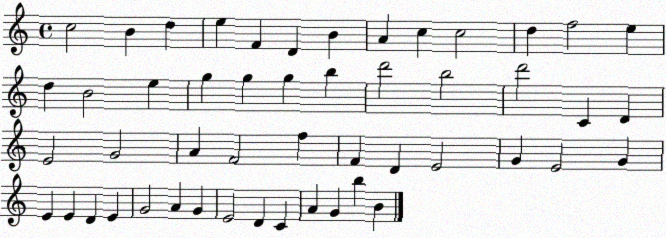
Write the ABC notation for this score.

X:1
T:
M:C
L:1/8
K:C
c4 B2 d2 | e2 F2 D2 B2 | A2 c2 c4 | d2 f4 e2 |
d2 B4 e2 | g2 g2 g2 b2 | d'4 b4 | d'4 C2 D2 |
E4 G4 | A2 F4 f2 | F2 D2 E4 | G2 E4 G2 |
E2 E2 D2 E2 | G4 A2 G2 | E4 D2 C2 | A2 G2 b2 B2 |]